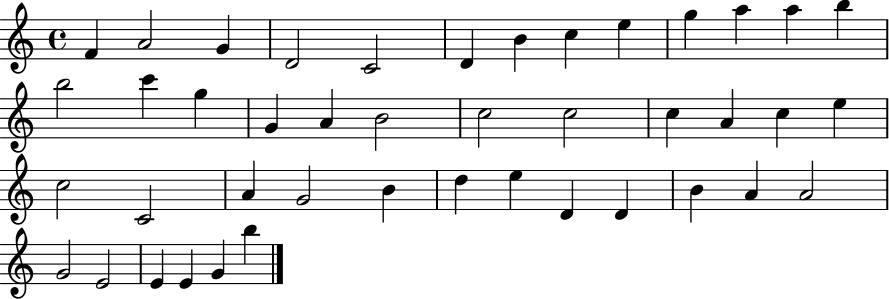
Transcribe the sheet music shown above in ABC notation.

X:1
T:
M:C
L:1/8
K:C
F2 A4 G2 | D4 C4 | D2 B2 c2 e2 | g2 a2 a2 b2 |
b4 c'2 g2 | G2 A2 B4 | c4 c4 | c2 A2 c2 e2 |
c4 C4 | A2 G4 B2 | d2 e2 D2 D2 | B2 A2 A4 |
G4 E4 | E2 E2 G2 b2 |]